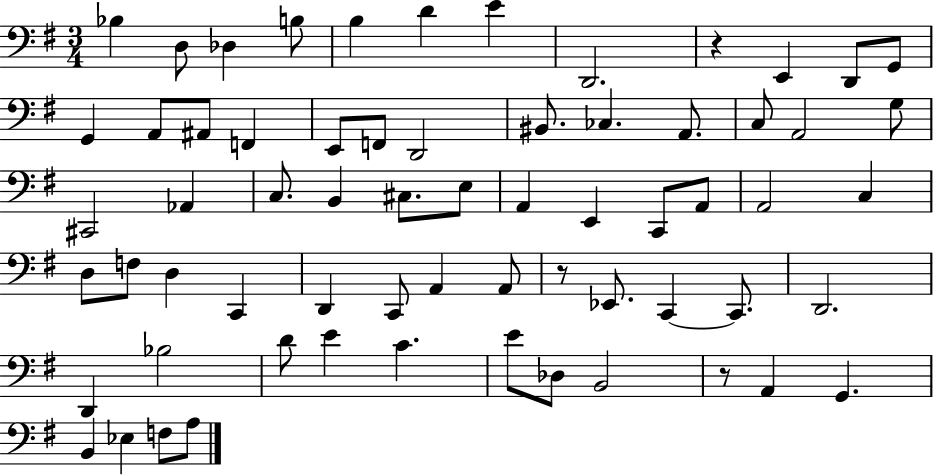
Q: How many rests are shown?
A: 3